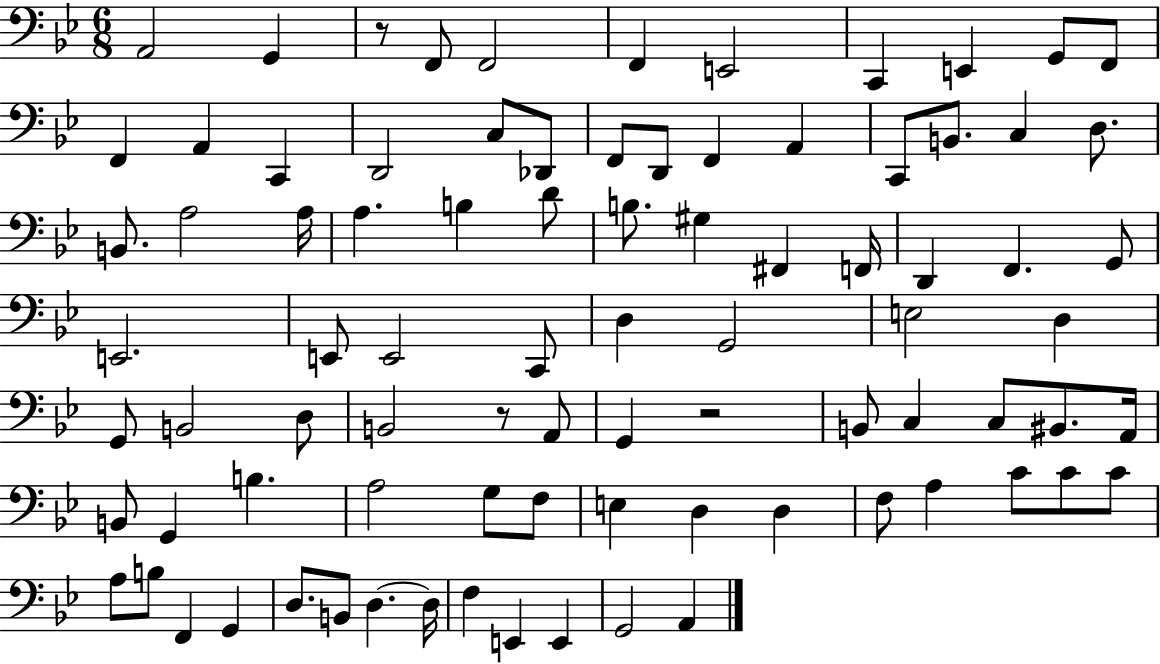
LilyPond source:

{
  \clef bass
  \numericTimeSignature
  \time 6/8
  \key bes \major
  a,2 g,4 | r8 f,8 f,2 | f,4 e,2 | c,4 e,4 g,8 f,8 | \break f,4 a,4 c,4 | d,2 c8 des,8 | f,8 d,8 f,4 a,4 | c,8 b,8. c4 d8. | \break b,8. a2 a16 | a4. b4 d'8 | b8. gis4 fis,4 f,16 | d,4 f,4. g,8 | \break e,2. | e,8 e,2 c,8 | d4 g,2 | e2 d4 | \break g,8 b,2 d8 | b,2 r8 a,8 | g,4 r2 | b,8 c4 c8 bis,8. a,16 | \break b,8 g,4 b4. | a2 g8 f8 | e4 d4 d4 | f8 a4 c'8 c'8 c'8 | \break a8 b8 f,4 g,4 | d8. b,8 d4.~ d16 | f4 e,4 e,4 | g,2 a,4 | \break \bar "|."
}